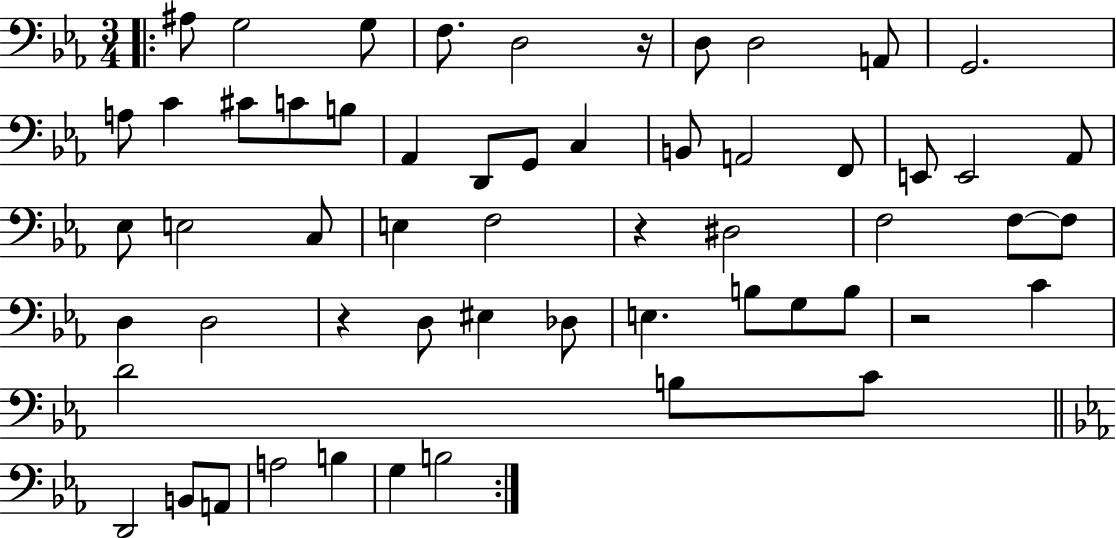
X:1
T:
M:3/4
L:1/8
K:Eb clef=bass
|: ^A, G,4 G, | F,3/2 D,4 z/2 | D, D,4 =A,, | G,,6 |
=A, C2 ^C =C =B, | A,,2 D,, G,, C,2 | =B,, =A,,4 F,, | =E,, =E,,4 A,, |
E, =E,4 C, | =E,2 F,4 | z2 ^D,4 | F,4 F,- F, |
D,2 D,4 | z2 D, ^E,2 _D, | =E,3 =B, G, =B, | z4 C2 |
D4 =B, C ||
K:Eb clef=bass
D,,4 =B,, =A,, | =A,4 =B,2 | G,2 =B,4 :|